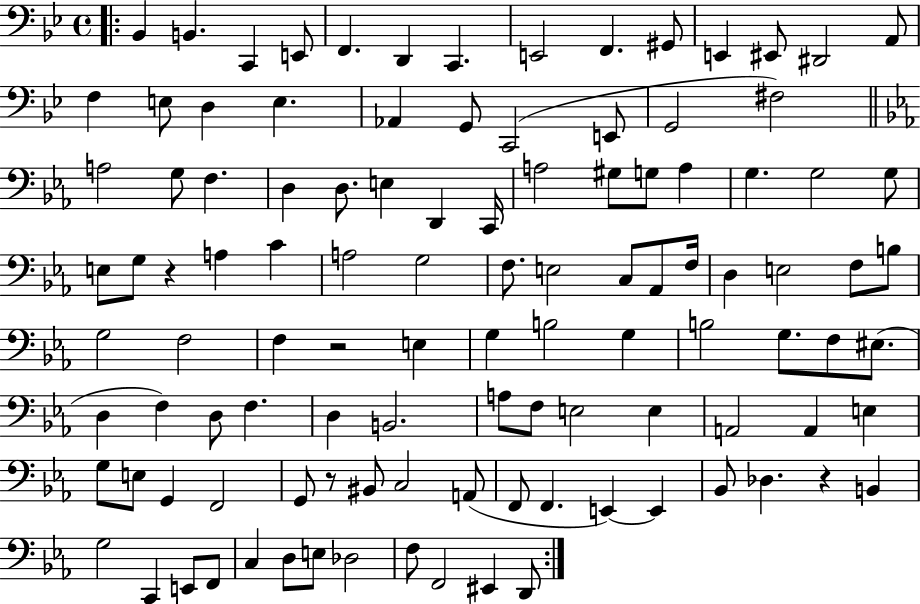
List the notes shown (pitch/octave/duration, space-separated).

Bb2/q B2/q. C2/q E2/e F2/q. D2/q C2/q. E2/h F2/q. G#2/e E2/q E#2/e D#2/h A2/e F3/q E3/e D3/q E3/q. Ab2/q G2/e C2/h E2/e G2/h F#3/h A3/h G3/e F3/q. D3/q D3/e. E3/q D2/q C2/s A3/h G#3/e G3/e A3/q G3/q. G3/h G3/e E3/e G3/e R/q A3/q C4/q A3/h G3/h F3/e. E3/h C3/e Ab2/e F3/s D3/q E3/h F3/e B3/e G3/h F3/h F3/q R/h E3/q G3/q B3/h G3/q B3/h G3/e. F3/e E#3/e. D3/q F3/q D3/e F3/q. D3/q B2/h. A3/e F3/e E3/h E3/q A2/h A2/q E3/q G3/e E3/e G2/q F2/h G2/e R/e B#2/e C3/h A2/e F2/e F2/q. E2/q E2/q Bb2/e Db3/q. R/q B2/q G3/h C2/q E2/e F2/e C3/q D3/e E3/e Db3/h F3/e F2/h E#2/q D2/e